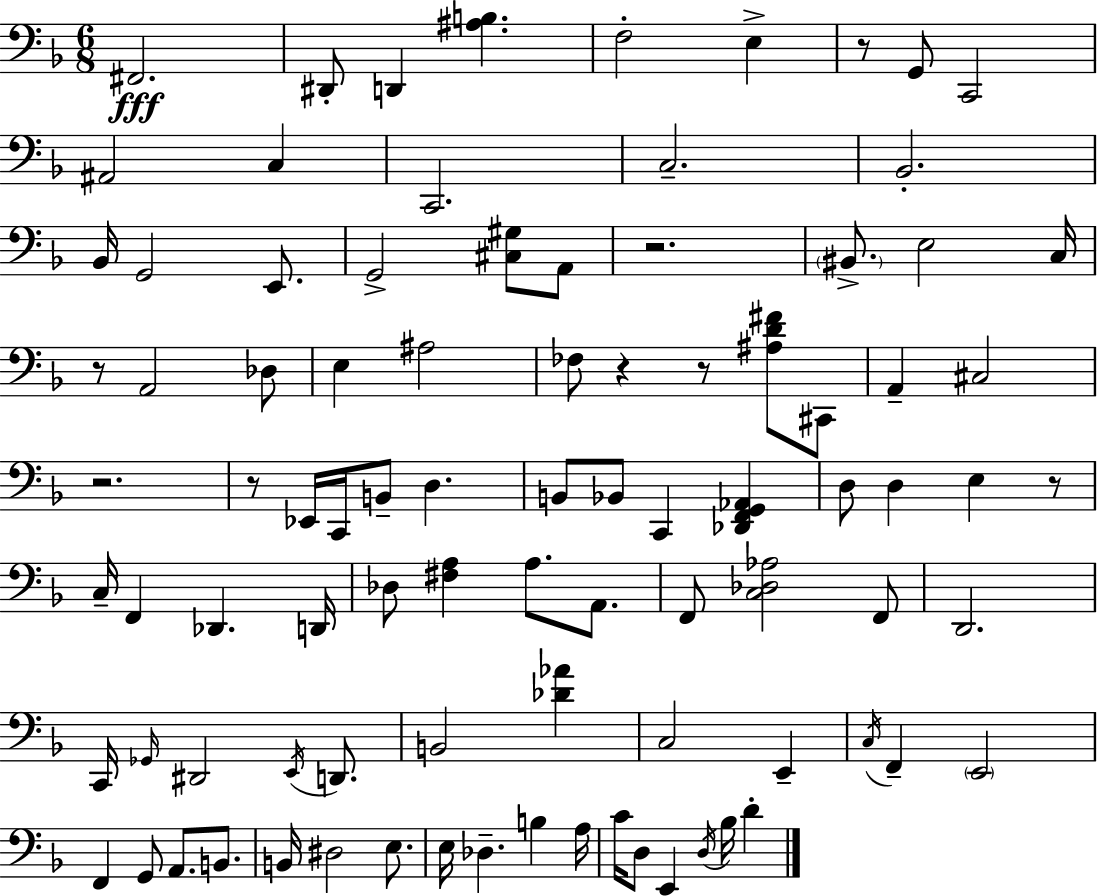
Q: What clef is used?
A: bass